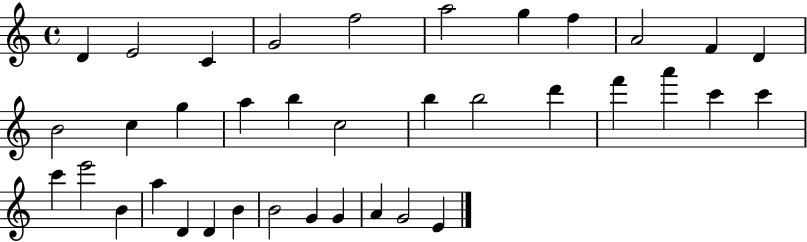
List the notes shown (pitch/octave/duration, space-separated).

D4/q E4/h C4/q G4/h F5/h A5/h G5/q F5/q A4/h F4/q D4/q B4/h C5/q G5/q A5/q B5/q C5/h B5/q B5/h D6/q F6/q A6/q C6/q C6/q C6/q E6/h B4/q A5/q D4/q D4/q B4/q B4/h G4/q G4/q A4/q G4/h E4/q